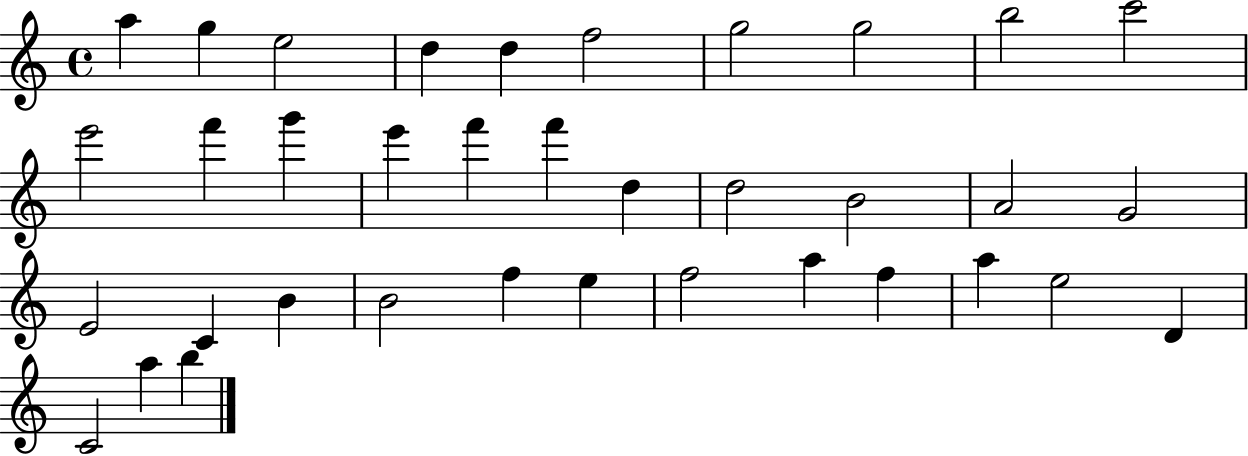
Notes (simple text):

A5/q G5/q E5/h D5/q D5/q F5/h G5/h G5/h B5/h C6/h E6/h F6/q G6/q E6/q F6/q F6/q D5/q D5/h B4/h A4/h G4/h E4/h C4/q B4/q B4/h F5/q E5/q F5/h A5/q F5/q A5/q E5/h D4/q C4/h A5/q B5/q